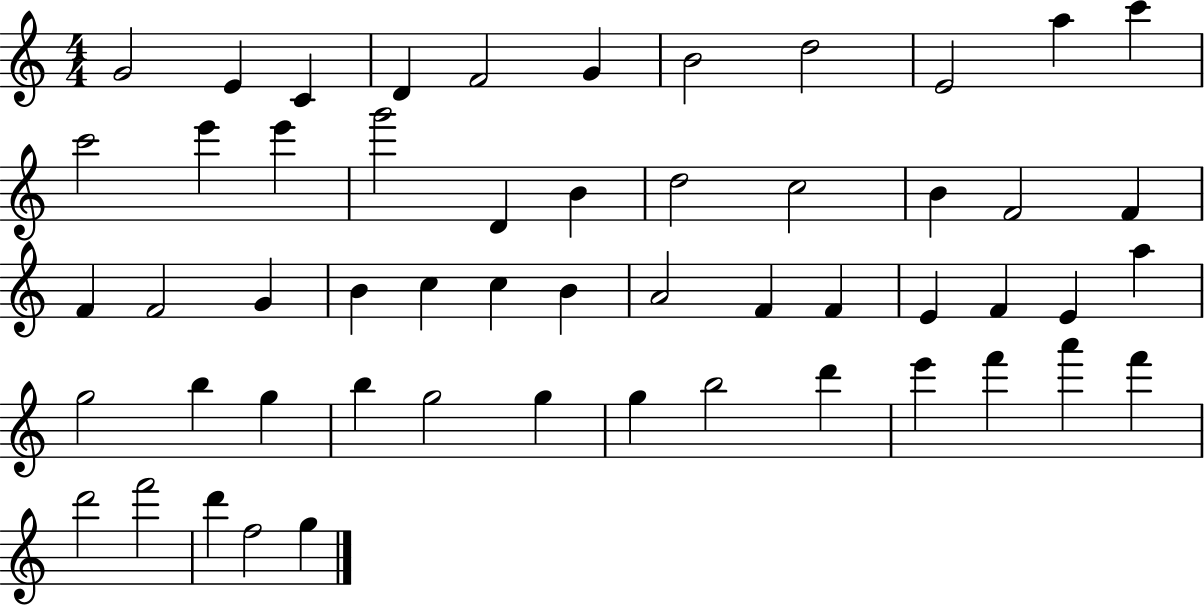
X:1
T:
M:4/4
L:1/8
K:C
G4 E2 C2 | D2 F4 G2 | B4 d4 | E4 a2 c'2 |
c'4 e'2 e'2 | g'4 D2 B2 | d4 c4 | B2 F4 F2 |
F2 F4 G2 | B2 c2 c2 B2 | A4 F2 F2 | E2 F2 E2 a2 |
g4 b2 g2 | b2 g4 g2 | g2 b4 d'2 | e'2 f'2 a'2 f'2 |
d'4 f'4 | d'2 f4 g2 |]